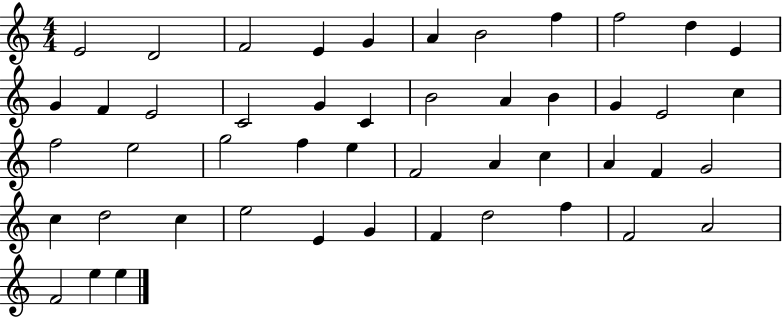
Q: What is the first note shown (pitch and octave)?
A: E4